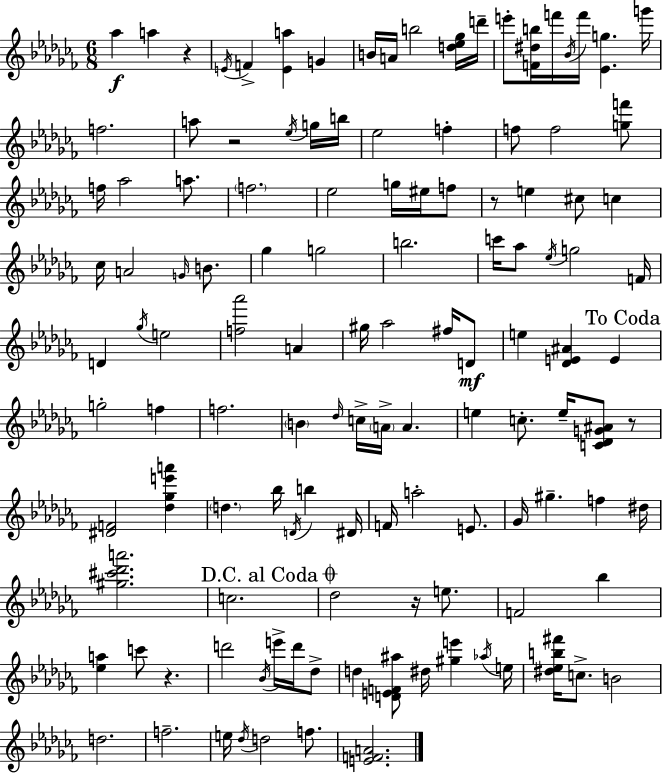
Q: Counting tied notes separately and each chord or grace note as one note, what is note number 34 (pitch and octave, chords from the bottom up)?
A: G5